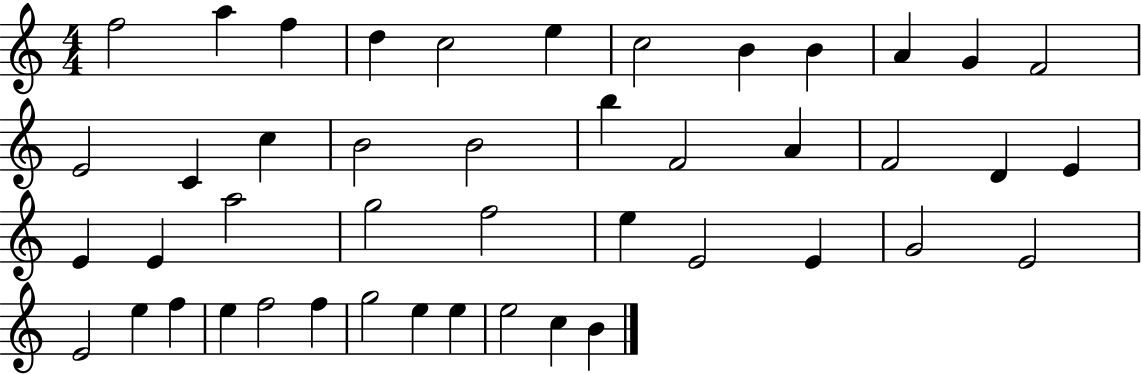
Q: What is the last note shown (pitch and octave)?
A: B4